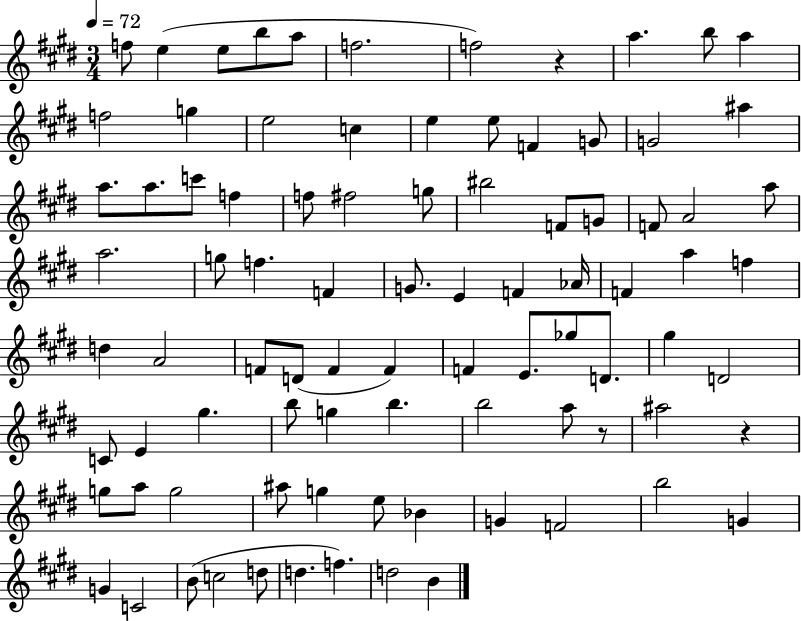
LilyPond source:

{
  \clef treble
  \numericTimeSignature
  \time 3/4
  \key e \major
  \tempo 4 = 72
  f''8 e''4( e''8 b''8 a''8 | f''2. | f''2) r4 | a''4. b''8 a''4 | \break f''2 g''4 | e''2 c''4 | e''4 e''8 f'4 g'8 | g'2 ais''4 | \break a''8. a''8. c'''8 f''4 | f''8 fis''2 g''8 | bis''2 f'8 g'8 | f'8 a'2 a''8 | \break a''2. | g''8 f''4. f'4 | g'8. e'4 f'4 aes'16 | f'4 a''4 f''4 | \break d''4 a'2 | f'8 d'8( f'4 f'4) | f'4 e'8. ges''8 d'8. | gis''4 d'2 | \break c'8 e'4 gis''4. | b''8 g''4 b''4. | b''2 a''8 r8 | ais''2 r4 | \break g''8 a''8 g''2 | ais''8 g''4 e''8 bes'4 | g'4 f'2 | b''2 g'4 | \break g'4 c'2 | b'8( c''2 d''8 | d''4. f''4.) | d''2 b'4 | \break \bar "|."
}